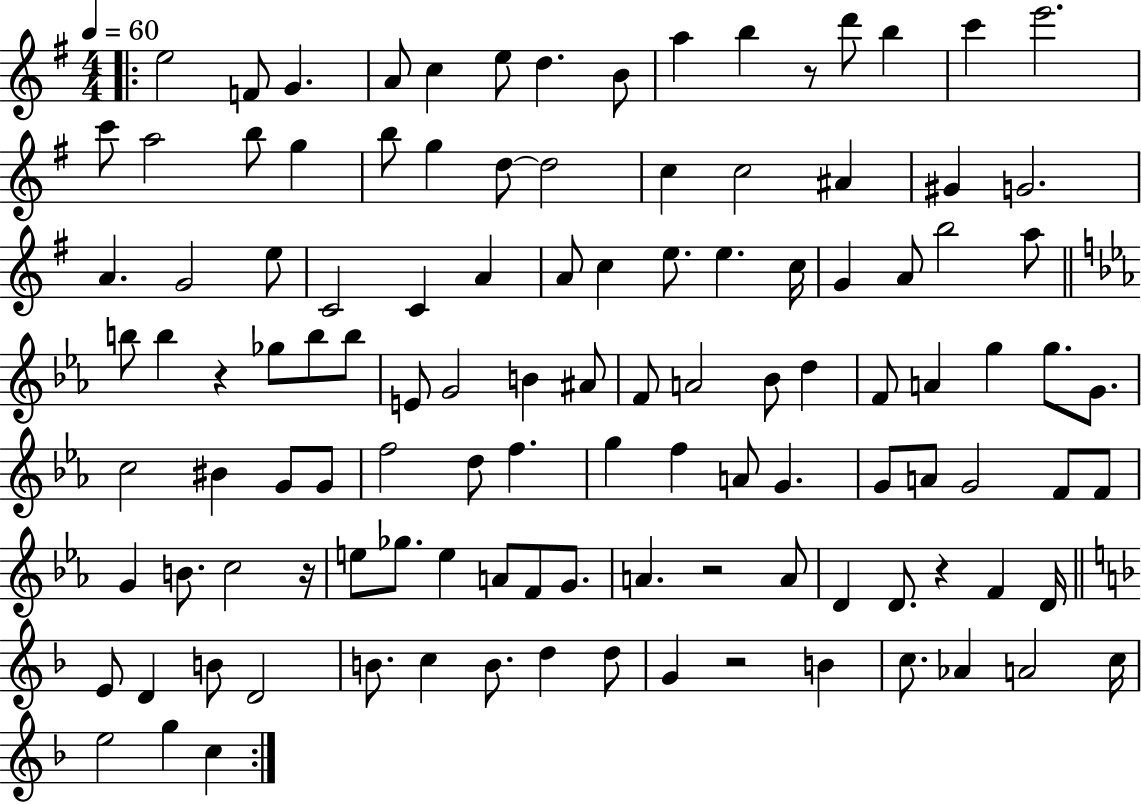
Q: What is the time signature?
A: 4/4